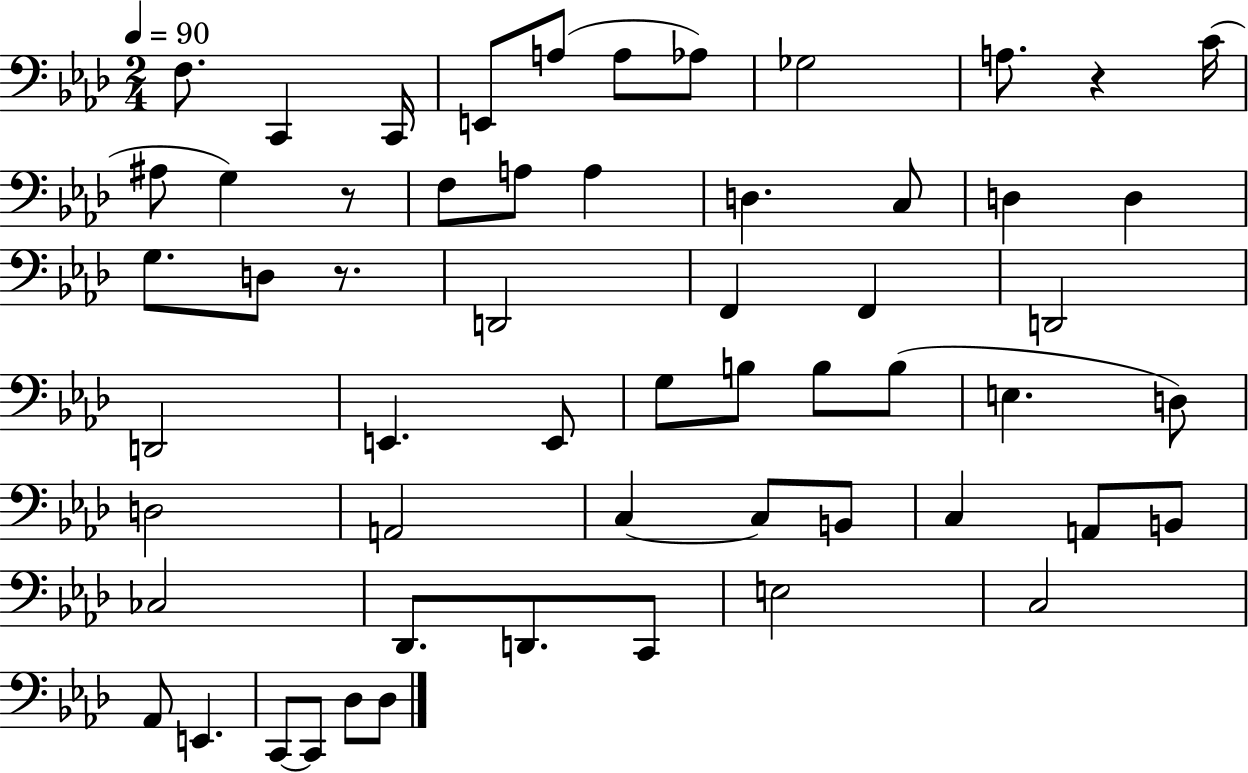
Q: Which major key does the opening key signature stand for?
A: Ab major